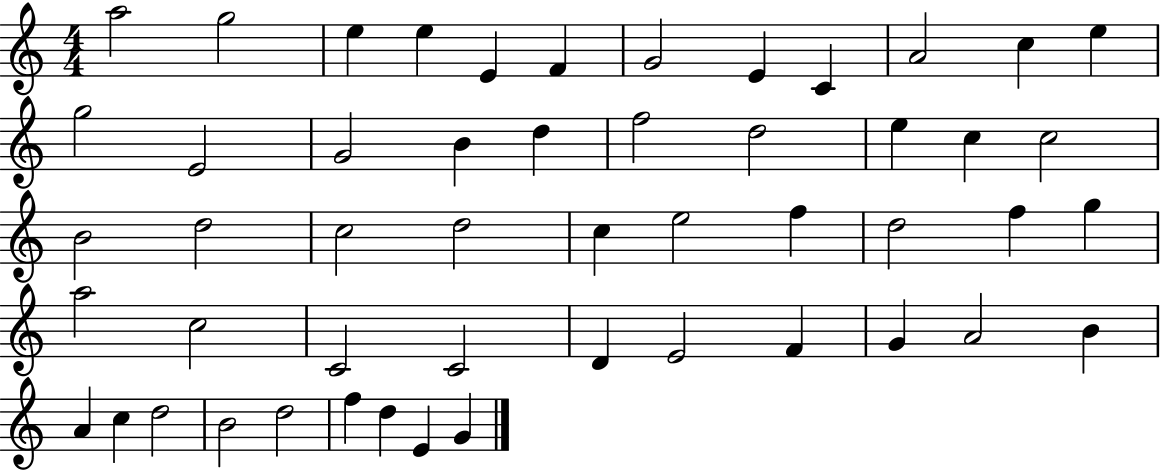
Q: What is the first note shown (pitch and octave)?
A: A5